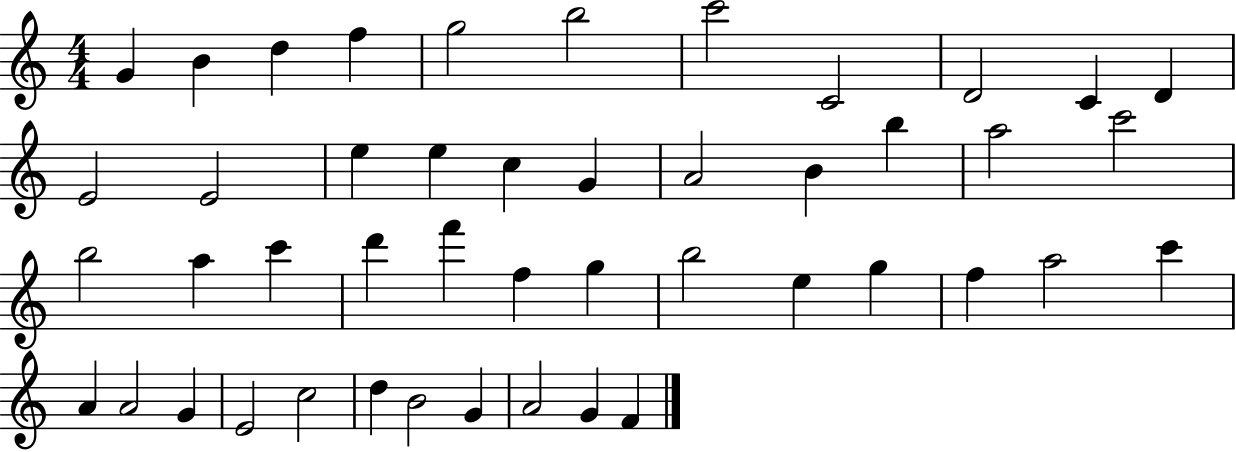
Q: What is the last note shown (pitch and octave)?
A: F4